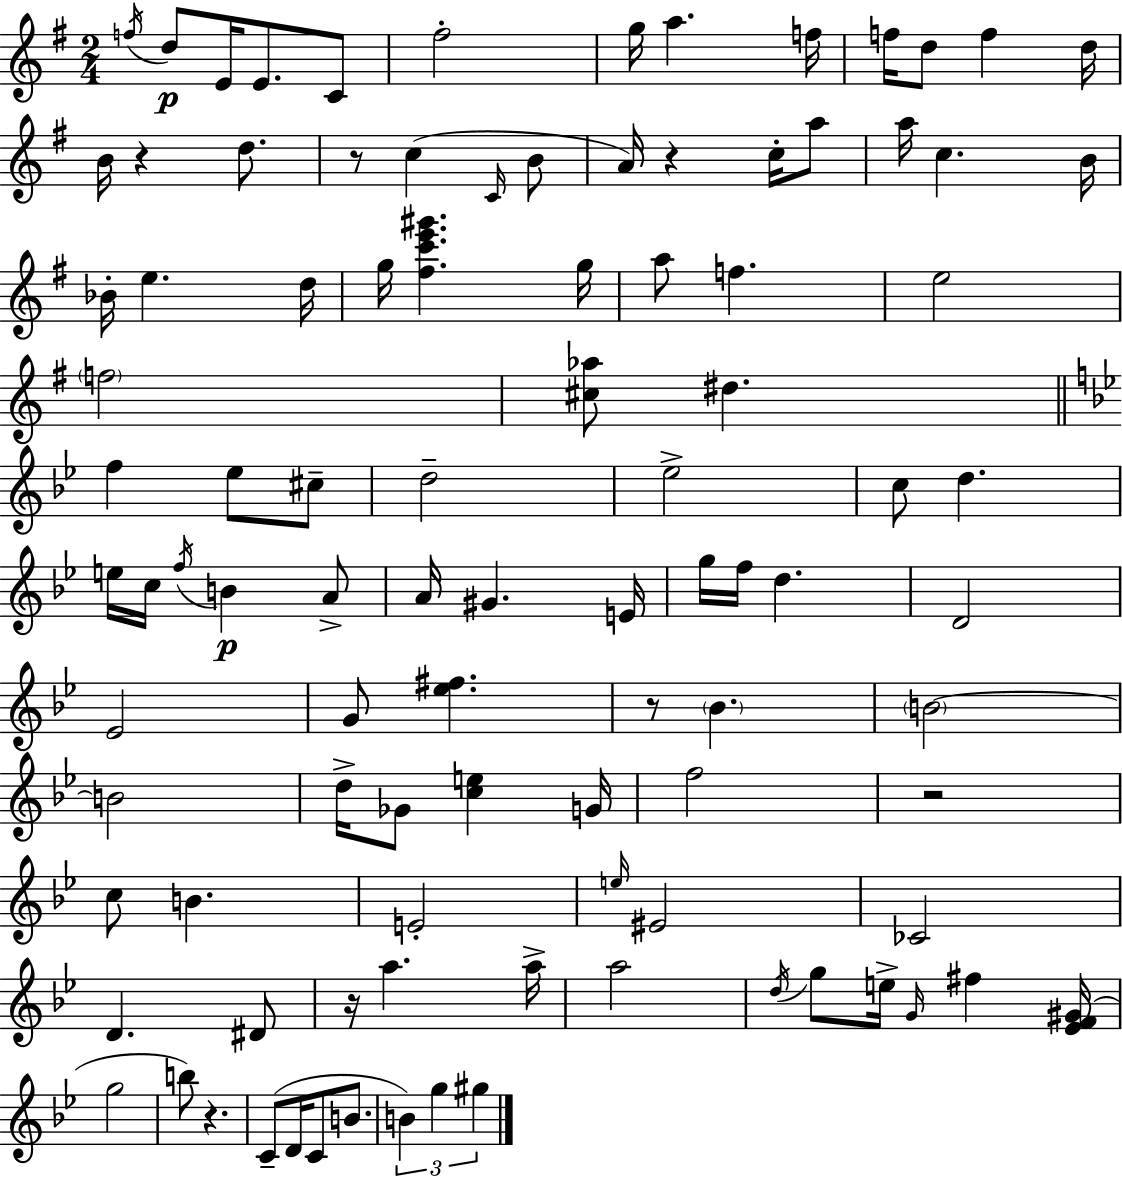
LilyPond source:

{
  \clef treble
  \numericTimeSignature
  \time 2/4
  \key g \major
  \acciaccatura { f''16 }\p d''8 e'16 e'8. c'8 | fis''2-. | g''16 a''4. f''16 | f''16 d''8 f''4 d''16 | \break b'16 r4 d''8. | r8 c''4( \grace { c'16 } b'8 | a'16) r4 c''16-. a''8 | a''16 c''4. b'16 | \break bes'16-. e''4. d''16 | g''16 <fis'' c''' e''' gis'''>4. g''16 | a''8 f''4. | e''2 | \break \parenthesize f''2 | <cis'' aes''>8 dis''4. | \bar "||" \break \key g \minor f''4 ees''8 cis''8-- | d''2-- | ees''2-> | c''8 d''4. | \break e''16 c''16 \acciaccatura { f''16 } b'4\p a'8-> | a'16 gis'4. e'16 | g''16 f''16 d''4. | d'2 | \break ees'2 | g'8 <ees'' fis''>4. | r8 \parenthesize bes'4. | \parenthesize b'2~ | \break b'2 | d''16-> ges'8 <c'' e''>4 g'16 | f''2 | r2 | \break c''8 b'4. | e'2-. | \grace { e''16 } eis'2 | ces'2 | \break d'4. dis'8 | r16 a''4. a''16-> | a''2 | \acciaccatura { d''16 } g''8 e''16-> \grace { g'16 } fis''4 <ees' f' gis'>16( | \break g''2 | b''8) r4. | c'8--( d'16 c'8 b'8. | \tuplet 3/2 { b'4) g''4 gis''4 } | \break \bar "|."
}